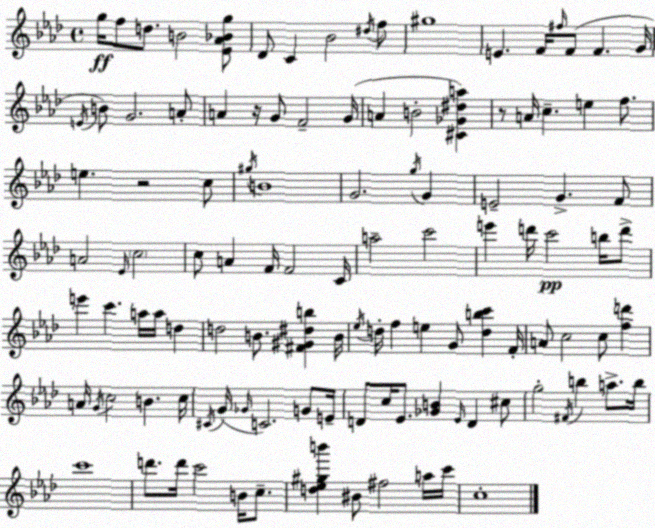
X:1
T:
M:C
L:1/8
K:Ab
!ff!g/2 f =d3/2 =B4 [EA_Bg] | D C2 B4 {/^d/2} f | ^g8 | =E3 F/2 {^f/2} (=F =F3 G/2 |
{/=E/2} =B) G6 .=A | =A2 z/2 G !tenuto!F4 (G/2 | =A2 .=B4 [^C_G^d=a]2) | z =A/2 !tenuto!c3 =e2 f3/2 |
=e3 z4 c | {/^g/2} =B8 | G6 {/g/2} G2 | !tenuto!=E4 !accent!G3 F |
=A4 {E/2} c4 | c =A2 F/2 F4 C/2 | !tenuto!=a4 c'4 | =e'2 =d'/2 !pp!c'4 =b/2 !accent!=d' |
=e'2 c'3 =a/2 =a/2 =d2 | =d4 =B3/2 [^F^G^d=b]2 =B/2 | {/e/2} .=d/2 f2 =e2 G [=d=bc']2 .F/2 | =A c4 c [f=d']2 |
=A/2 {/G/2} c4 =B3 c/2 | {/^C/2} (G/2 {_G/2} =C6) =G !tenuto!=E/2 | =D c/2 E3/2 [_G=B]2 {E/2} =D2 ^c | .g4 {/^F/2} =b2 !accent!=a3/2 =b/2 |
c'8 | =d'3/2 =d'/2 c'4 =B/2 !tenuto!c3/2 | [=de^g=b']2 ^B ^f4 =a/2 c'/2 | .c8 |]